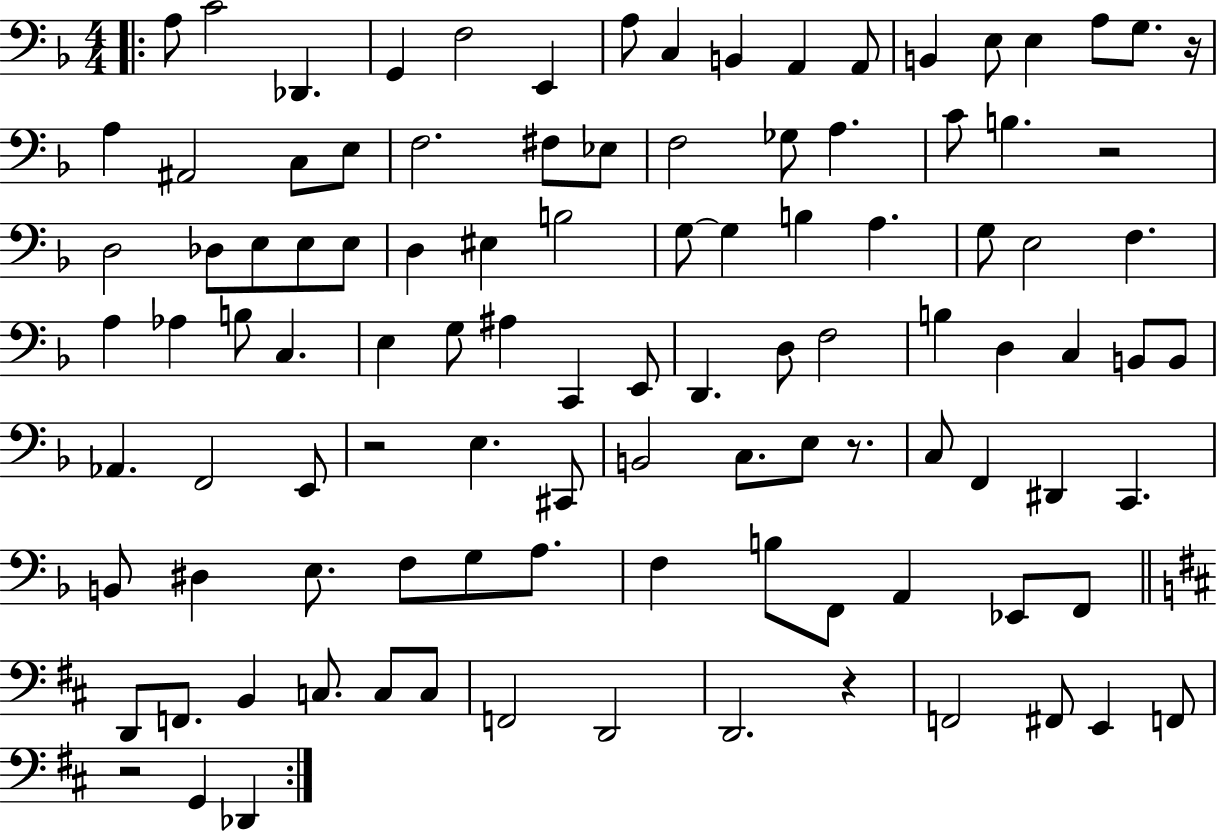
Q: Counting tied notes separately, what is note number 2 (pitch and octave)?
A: C4